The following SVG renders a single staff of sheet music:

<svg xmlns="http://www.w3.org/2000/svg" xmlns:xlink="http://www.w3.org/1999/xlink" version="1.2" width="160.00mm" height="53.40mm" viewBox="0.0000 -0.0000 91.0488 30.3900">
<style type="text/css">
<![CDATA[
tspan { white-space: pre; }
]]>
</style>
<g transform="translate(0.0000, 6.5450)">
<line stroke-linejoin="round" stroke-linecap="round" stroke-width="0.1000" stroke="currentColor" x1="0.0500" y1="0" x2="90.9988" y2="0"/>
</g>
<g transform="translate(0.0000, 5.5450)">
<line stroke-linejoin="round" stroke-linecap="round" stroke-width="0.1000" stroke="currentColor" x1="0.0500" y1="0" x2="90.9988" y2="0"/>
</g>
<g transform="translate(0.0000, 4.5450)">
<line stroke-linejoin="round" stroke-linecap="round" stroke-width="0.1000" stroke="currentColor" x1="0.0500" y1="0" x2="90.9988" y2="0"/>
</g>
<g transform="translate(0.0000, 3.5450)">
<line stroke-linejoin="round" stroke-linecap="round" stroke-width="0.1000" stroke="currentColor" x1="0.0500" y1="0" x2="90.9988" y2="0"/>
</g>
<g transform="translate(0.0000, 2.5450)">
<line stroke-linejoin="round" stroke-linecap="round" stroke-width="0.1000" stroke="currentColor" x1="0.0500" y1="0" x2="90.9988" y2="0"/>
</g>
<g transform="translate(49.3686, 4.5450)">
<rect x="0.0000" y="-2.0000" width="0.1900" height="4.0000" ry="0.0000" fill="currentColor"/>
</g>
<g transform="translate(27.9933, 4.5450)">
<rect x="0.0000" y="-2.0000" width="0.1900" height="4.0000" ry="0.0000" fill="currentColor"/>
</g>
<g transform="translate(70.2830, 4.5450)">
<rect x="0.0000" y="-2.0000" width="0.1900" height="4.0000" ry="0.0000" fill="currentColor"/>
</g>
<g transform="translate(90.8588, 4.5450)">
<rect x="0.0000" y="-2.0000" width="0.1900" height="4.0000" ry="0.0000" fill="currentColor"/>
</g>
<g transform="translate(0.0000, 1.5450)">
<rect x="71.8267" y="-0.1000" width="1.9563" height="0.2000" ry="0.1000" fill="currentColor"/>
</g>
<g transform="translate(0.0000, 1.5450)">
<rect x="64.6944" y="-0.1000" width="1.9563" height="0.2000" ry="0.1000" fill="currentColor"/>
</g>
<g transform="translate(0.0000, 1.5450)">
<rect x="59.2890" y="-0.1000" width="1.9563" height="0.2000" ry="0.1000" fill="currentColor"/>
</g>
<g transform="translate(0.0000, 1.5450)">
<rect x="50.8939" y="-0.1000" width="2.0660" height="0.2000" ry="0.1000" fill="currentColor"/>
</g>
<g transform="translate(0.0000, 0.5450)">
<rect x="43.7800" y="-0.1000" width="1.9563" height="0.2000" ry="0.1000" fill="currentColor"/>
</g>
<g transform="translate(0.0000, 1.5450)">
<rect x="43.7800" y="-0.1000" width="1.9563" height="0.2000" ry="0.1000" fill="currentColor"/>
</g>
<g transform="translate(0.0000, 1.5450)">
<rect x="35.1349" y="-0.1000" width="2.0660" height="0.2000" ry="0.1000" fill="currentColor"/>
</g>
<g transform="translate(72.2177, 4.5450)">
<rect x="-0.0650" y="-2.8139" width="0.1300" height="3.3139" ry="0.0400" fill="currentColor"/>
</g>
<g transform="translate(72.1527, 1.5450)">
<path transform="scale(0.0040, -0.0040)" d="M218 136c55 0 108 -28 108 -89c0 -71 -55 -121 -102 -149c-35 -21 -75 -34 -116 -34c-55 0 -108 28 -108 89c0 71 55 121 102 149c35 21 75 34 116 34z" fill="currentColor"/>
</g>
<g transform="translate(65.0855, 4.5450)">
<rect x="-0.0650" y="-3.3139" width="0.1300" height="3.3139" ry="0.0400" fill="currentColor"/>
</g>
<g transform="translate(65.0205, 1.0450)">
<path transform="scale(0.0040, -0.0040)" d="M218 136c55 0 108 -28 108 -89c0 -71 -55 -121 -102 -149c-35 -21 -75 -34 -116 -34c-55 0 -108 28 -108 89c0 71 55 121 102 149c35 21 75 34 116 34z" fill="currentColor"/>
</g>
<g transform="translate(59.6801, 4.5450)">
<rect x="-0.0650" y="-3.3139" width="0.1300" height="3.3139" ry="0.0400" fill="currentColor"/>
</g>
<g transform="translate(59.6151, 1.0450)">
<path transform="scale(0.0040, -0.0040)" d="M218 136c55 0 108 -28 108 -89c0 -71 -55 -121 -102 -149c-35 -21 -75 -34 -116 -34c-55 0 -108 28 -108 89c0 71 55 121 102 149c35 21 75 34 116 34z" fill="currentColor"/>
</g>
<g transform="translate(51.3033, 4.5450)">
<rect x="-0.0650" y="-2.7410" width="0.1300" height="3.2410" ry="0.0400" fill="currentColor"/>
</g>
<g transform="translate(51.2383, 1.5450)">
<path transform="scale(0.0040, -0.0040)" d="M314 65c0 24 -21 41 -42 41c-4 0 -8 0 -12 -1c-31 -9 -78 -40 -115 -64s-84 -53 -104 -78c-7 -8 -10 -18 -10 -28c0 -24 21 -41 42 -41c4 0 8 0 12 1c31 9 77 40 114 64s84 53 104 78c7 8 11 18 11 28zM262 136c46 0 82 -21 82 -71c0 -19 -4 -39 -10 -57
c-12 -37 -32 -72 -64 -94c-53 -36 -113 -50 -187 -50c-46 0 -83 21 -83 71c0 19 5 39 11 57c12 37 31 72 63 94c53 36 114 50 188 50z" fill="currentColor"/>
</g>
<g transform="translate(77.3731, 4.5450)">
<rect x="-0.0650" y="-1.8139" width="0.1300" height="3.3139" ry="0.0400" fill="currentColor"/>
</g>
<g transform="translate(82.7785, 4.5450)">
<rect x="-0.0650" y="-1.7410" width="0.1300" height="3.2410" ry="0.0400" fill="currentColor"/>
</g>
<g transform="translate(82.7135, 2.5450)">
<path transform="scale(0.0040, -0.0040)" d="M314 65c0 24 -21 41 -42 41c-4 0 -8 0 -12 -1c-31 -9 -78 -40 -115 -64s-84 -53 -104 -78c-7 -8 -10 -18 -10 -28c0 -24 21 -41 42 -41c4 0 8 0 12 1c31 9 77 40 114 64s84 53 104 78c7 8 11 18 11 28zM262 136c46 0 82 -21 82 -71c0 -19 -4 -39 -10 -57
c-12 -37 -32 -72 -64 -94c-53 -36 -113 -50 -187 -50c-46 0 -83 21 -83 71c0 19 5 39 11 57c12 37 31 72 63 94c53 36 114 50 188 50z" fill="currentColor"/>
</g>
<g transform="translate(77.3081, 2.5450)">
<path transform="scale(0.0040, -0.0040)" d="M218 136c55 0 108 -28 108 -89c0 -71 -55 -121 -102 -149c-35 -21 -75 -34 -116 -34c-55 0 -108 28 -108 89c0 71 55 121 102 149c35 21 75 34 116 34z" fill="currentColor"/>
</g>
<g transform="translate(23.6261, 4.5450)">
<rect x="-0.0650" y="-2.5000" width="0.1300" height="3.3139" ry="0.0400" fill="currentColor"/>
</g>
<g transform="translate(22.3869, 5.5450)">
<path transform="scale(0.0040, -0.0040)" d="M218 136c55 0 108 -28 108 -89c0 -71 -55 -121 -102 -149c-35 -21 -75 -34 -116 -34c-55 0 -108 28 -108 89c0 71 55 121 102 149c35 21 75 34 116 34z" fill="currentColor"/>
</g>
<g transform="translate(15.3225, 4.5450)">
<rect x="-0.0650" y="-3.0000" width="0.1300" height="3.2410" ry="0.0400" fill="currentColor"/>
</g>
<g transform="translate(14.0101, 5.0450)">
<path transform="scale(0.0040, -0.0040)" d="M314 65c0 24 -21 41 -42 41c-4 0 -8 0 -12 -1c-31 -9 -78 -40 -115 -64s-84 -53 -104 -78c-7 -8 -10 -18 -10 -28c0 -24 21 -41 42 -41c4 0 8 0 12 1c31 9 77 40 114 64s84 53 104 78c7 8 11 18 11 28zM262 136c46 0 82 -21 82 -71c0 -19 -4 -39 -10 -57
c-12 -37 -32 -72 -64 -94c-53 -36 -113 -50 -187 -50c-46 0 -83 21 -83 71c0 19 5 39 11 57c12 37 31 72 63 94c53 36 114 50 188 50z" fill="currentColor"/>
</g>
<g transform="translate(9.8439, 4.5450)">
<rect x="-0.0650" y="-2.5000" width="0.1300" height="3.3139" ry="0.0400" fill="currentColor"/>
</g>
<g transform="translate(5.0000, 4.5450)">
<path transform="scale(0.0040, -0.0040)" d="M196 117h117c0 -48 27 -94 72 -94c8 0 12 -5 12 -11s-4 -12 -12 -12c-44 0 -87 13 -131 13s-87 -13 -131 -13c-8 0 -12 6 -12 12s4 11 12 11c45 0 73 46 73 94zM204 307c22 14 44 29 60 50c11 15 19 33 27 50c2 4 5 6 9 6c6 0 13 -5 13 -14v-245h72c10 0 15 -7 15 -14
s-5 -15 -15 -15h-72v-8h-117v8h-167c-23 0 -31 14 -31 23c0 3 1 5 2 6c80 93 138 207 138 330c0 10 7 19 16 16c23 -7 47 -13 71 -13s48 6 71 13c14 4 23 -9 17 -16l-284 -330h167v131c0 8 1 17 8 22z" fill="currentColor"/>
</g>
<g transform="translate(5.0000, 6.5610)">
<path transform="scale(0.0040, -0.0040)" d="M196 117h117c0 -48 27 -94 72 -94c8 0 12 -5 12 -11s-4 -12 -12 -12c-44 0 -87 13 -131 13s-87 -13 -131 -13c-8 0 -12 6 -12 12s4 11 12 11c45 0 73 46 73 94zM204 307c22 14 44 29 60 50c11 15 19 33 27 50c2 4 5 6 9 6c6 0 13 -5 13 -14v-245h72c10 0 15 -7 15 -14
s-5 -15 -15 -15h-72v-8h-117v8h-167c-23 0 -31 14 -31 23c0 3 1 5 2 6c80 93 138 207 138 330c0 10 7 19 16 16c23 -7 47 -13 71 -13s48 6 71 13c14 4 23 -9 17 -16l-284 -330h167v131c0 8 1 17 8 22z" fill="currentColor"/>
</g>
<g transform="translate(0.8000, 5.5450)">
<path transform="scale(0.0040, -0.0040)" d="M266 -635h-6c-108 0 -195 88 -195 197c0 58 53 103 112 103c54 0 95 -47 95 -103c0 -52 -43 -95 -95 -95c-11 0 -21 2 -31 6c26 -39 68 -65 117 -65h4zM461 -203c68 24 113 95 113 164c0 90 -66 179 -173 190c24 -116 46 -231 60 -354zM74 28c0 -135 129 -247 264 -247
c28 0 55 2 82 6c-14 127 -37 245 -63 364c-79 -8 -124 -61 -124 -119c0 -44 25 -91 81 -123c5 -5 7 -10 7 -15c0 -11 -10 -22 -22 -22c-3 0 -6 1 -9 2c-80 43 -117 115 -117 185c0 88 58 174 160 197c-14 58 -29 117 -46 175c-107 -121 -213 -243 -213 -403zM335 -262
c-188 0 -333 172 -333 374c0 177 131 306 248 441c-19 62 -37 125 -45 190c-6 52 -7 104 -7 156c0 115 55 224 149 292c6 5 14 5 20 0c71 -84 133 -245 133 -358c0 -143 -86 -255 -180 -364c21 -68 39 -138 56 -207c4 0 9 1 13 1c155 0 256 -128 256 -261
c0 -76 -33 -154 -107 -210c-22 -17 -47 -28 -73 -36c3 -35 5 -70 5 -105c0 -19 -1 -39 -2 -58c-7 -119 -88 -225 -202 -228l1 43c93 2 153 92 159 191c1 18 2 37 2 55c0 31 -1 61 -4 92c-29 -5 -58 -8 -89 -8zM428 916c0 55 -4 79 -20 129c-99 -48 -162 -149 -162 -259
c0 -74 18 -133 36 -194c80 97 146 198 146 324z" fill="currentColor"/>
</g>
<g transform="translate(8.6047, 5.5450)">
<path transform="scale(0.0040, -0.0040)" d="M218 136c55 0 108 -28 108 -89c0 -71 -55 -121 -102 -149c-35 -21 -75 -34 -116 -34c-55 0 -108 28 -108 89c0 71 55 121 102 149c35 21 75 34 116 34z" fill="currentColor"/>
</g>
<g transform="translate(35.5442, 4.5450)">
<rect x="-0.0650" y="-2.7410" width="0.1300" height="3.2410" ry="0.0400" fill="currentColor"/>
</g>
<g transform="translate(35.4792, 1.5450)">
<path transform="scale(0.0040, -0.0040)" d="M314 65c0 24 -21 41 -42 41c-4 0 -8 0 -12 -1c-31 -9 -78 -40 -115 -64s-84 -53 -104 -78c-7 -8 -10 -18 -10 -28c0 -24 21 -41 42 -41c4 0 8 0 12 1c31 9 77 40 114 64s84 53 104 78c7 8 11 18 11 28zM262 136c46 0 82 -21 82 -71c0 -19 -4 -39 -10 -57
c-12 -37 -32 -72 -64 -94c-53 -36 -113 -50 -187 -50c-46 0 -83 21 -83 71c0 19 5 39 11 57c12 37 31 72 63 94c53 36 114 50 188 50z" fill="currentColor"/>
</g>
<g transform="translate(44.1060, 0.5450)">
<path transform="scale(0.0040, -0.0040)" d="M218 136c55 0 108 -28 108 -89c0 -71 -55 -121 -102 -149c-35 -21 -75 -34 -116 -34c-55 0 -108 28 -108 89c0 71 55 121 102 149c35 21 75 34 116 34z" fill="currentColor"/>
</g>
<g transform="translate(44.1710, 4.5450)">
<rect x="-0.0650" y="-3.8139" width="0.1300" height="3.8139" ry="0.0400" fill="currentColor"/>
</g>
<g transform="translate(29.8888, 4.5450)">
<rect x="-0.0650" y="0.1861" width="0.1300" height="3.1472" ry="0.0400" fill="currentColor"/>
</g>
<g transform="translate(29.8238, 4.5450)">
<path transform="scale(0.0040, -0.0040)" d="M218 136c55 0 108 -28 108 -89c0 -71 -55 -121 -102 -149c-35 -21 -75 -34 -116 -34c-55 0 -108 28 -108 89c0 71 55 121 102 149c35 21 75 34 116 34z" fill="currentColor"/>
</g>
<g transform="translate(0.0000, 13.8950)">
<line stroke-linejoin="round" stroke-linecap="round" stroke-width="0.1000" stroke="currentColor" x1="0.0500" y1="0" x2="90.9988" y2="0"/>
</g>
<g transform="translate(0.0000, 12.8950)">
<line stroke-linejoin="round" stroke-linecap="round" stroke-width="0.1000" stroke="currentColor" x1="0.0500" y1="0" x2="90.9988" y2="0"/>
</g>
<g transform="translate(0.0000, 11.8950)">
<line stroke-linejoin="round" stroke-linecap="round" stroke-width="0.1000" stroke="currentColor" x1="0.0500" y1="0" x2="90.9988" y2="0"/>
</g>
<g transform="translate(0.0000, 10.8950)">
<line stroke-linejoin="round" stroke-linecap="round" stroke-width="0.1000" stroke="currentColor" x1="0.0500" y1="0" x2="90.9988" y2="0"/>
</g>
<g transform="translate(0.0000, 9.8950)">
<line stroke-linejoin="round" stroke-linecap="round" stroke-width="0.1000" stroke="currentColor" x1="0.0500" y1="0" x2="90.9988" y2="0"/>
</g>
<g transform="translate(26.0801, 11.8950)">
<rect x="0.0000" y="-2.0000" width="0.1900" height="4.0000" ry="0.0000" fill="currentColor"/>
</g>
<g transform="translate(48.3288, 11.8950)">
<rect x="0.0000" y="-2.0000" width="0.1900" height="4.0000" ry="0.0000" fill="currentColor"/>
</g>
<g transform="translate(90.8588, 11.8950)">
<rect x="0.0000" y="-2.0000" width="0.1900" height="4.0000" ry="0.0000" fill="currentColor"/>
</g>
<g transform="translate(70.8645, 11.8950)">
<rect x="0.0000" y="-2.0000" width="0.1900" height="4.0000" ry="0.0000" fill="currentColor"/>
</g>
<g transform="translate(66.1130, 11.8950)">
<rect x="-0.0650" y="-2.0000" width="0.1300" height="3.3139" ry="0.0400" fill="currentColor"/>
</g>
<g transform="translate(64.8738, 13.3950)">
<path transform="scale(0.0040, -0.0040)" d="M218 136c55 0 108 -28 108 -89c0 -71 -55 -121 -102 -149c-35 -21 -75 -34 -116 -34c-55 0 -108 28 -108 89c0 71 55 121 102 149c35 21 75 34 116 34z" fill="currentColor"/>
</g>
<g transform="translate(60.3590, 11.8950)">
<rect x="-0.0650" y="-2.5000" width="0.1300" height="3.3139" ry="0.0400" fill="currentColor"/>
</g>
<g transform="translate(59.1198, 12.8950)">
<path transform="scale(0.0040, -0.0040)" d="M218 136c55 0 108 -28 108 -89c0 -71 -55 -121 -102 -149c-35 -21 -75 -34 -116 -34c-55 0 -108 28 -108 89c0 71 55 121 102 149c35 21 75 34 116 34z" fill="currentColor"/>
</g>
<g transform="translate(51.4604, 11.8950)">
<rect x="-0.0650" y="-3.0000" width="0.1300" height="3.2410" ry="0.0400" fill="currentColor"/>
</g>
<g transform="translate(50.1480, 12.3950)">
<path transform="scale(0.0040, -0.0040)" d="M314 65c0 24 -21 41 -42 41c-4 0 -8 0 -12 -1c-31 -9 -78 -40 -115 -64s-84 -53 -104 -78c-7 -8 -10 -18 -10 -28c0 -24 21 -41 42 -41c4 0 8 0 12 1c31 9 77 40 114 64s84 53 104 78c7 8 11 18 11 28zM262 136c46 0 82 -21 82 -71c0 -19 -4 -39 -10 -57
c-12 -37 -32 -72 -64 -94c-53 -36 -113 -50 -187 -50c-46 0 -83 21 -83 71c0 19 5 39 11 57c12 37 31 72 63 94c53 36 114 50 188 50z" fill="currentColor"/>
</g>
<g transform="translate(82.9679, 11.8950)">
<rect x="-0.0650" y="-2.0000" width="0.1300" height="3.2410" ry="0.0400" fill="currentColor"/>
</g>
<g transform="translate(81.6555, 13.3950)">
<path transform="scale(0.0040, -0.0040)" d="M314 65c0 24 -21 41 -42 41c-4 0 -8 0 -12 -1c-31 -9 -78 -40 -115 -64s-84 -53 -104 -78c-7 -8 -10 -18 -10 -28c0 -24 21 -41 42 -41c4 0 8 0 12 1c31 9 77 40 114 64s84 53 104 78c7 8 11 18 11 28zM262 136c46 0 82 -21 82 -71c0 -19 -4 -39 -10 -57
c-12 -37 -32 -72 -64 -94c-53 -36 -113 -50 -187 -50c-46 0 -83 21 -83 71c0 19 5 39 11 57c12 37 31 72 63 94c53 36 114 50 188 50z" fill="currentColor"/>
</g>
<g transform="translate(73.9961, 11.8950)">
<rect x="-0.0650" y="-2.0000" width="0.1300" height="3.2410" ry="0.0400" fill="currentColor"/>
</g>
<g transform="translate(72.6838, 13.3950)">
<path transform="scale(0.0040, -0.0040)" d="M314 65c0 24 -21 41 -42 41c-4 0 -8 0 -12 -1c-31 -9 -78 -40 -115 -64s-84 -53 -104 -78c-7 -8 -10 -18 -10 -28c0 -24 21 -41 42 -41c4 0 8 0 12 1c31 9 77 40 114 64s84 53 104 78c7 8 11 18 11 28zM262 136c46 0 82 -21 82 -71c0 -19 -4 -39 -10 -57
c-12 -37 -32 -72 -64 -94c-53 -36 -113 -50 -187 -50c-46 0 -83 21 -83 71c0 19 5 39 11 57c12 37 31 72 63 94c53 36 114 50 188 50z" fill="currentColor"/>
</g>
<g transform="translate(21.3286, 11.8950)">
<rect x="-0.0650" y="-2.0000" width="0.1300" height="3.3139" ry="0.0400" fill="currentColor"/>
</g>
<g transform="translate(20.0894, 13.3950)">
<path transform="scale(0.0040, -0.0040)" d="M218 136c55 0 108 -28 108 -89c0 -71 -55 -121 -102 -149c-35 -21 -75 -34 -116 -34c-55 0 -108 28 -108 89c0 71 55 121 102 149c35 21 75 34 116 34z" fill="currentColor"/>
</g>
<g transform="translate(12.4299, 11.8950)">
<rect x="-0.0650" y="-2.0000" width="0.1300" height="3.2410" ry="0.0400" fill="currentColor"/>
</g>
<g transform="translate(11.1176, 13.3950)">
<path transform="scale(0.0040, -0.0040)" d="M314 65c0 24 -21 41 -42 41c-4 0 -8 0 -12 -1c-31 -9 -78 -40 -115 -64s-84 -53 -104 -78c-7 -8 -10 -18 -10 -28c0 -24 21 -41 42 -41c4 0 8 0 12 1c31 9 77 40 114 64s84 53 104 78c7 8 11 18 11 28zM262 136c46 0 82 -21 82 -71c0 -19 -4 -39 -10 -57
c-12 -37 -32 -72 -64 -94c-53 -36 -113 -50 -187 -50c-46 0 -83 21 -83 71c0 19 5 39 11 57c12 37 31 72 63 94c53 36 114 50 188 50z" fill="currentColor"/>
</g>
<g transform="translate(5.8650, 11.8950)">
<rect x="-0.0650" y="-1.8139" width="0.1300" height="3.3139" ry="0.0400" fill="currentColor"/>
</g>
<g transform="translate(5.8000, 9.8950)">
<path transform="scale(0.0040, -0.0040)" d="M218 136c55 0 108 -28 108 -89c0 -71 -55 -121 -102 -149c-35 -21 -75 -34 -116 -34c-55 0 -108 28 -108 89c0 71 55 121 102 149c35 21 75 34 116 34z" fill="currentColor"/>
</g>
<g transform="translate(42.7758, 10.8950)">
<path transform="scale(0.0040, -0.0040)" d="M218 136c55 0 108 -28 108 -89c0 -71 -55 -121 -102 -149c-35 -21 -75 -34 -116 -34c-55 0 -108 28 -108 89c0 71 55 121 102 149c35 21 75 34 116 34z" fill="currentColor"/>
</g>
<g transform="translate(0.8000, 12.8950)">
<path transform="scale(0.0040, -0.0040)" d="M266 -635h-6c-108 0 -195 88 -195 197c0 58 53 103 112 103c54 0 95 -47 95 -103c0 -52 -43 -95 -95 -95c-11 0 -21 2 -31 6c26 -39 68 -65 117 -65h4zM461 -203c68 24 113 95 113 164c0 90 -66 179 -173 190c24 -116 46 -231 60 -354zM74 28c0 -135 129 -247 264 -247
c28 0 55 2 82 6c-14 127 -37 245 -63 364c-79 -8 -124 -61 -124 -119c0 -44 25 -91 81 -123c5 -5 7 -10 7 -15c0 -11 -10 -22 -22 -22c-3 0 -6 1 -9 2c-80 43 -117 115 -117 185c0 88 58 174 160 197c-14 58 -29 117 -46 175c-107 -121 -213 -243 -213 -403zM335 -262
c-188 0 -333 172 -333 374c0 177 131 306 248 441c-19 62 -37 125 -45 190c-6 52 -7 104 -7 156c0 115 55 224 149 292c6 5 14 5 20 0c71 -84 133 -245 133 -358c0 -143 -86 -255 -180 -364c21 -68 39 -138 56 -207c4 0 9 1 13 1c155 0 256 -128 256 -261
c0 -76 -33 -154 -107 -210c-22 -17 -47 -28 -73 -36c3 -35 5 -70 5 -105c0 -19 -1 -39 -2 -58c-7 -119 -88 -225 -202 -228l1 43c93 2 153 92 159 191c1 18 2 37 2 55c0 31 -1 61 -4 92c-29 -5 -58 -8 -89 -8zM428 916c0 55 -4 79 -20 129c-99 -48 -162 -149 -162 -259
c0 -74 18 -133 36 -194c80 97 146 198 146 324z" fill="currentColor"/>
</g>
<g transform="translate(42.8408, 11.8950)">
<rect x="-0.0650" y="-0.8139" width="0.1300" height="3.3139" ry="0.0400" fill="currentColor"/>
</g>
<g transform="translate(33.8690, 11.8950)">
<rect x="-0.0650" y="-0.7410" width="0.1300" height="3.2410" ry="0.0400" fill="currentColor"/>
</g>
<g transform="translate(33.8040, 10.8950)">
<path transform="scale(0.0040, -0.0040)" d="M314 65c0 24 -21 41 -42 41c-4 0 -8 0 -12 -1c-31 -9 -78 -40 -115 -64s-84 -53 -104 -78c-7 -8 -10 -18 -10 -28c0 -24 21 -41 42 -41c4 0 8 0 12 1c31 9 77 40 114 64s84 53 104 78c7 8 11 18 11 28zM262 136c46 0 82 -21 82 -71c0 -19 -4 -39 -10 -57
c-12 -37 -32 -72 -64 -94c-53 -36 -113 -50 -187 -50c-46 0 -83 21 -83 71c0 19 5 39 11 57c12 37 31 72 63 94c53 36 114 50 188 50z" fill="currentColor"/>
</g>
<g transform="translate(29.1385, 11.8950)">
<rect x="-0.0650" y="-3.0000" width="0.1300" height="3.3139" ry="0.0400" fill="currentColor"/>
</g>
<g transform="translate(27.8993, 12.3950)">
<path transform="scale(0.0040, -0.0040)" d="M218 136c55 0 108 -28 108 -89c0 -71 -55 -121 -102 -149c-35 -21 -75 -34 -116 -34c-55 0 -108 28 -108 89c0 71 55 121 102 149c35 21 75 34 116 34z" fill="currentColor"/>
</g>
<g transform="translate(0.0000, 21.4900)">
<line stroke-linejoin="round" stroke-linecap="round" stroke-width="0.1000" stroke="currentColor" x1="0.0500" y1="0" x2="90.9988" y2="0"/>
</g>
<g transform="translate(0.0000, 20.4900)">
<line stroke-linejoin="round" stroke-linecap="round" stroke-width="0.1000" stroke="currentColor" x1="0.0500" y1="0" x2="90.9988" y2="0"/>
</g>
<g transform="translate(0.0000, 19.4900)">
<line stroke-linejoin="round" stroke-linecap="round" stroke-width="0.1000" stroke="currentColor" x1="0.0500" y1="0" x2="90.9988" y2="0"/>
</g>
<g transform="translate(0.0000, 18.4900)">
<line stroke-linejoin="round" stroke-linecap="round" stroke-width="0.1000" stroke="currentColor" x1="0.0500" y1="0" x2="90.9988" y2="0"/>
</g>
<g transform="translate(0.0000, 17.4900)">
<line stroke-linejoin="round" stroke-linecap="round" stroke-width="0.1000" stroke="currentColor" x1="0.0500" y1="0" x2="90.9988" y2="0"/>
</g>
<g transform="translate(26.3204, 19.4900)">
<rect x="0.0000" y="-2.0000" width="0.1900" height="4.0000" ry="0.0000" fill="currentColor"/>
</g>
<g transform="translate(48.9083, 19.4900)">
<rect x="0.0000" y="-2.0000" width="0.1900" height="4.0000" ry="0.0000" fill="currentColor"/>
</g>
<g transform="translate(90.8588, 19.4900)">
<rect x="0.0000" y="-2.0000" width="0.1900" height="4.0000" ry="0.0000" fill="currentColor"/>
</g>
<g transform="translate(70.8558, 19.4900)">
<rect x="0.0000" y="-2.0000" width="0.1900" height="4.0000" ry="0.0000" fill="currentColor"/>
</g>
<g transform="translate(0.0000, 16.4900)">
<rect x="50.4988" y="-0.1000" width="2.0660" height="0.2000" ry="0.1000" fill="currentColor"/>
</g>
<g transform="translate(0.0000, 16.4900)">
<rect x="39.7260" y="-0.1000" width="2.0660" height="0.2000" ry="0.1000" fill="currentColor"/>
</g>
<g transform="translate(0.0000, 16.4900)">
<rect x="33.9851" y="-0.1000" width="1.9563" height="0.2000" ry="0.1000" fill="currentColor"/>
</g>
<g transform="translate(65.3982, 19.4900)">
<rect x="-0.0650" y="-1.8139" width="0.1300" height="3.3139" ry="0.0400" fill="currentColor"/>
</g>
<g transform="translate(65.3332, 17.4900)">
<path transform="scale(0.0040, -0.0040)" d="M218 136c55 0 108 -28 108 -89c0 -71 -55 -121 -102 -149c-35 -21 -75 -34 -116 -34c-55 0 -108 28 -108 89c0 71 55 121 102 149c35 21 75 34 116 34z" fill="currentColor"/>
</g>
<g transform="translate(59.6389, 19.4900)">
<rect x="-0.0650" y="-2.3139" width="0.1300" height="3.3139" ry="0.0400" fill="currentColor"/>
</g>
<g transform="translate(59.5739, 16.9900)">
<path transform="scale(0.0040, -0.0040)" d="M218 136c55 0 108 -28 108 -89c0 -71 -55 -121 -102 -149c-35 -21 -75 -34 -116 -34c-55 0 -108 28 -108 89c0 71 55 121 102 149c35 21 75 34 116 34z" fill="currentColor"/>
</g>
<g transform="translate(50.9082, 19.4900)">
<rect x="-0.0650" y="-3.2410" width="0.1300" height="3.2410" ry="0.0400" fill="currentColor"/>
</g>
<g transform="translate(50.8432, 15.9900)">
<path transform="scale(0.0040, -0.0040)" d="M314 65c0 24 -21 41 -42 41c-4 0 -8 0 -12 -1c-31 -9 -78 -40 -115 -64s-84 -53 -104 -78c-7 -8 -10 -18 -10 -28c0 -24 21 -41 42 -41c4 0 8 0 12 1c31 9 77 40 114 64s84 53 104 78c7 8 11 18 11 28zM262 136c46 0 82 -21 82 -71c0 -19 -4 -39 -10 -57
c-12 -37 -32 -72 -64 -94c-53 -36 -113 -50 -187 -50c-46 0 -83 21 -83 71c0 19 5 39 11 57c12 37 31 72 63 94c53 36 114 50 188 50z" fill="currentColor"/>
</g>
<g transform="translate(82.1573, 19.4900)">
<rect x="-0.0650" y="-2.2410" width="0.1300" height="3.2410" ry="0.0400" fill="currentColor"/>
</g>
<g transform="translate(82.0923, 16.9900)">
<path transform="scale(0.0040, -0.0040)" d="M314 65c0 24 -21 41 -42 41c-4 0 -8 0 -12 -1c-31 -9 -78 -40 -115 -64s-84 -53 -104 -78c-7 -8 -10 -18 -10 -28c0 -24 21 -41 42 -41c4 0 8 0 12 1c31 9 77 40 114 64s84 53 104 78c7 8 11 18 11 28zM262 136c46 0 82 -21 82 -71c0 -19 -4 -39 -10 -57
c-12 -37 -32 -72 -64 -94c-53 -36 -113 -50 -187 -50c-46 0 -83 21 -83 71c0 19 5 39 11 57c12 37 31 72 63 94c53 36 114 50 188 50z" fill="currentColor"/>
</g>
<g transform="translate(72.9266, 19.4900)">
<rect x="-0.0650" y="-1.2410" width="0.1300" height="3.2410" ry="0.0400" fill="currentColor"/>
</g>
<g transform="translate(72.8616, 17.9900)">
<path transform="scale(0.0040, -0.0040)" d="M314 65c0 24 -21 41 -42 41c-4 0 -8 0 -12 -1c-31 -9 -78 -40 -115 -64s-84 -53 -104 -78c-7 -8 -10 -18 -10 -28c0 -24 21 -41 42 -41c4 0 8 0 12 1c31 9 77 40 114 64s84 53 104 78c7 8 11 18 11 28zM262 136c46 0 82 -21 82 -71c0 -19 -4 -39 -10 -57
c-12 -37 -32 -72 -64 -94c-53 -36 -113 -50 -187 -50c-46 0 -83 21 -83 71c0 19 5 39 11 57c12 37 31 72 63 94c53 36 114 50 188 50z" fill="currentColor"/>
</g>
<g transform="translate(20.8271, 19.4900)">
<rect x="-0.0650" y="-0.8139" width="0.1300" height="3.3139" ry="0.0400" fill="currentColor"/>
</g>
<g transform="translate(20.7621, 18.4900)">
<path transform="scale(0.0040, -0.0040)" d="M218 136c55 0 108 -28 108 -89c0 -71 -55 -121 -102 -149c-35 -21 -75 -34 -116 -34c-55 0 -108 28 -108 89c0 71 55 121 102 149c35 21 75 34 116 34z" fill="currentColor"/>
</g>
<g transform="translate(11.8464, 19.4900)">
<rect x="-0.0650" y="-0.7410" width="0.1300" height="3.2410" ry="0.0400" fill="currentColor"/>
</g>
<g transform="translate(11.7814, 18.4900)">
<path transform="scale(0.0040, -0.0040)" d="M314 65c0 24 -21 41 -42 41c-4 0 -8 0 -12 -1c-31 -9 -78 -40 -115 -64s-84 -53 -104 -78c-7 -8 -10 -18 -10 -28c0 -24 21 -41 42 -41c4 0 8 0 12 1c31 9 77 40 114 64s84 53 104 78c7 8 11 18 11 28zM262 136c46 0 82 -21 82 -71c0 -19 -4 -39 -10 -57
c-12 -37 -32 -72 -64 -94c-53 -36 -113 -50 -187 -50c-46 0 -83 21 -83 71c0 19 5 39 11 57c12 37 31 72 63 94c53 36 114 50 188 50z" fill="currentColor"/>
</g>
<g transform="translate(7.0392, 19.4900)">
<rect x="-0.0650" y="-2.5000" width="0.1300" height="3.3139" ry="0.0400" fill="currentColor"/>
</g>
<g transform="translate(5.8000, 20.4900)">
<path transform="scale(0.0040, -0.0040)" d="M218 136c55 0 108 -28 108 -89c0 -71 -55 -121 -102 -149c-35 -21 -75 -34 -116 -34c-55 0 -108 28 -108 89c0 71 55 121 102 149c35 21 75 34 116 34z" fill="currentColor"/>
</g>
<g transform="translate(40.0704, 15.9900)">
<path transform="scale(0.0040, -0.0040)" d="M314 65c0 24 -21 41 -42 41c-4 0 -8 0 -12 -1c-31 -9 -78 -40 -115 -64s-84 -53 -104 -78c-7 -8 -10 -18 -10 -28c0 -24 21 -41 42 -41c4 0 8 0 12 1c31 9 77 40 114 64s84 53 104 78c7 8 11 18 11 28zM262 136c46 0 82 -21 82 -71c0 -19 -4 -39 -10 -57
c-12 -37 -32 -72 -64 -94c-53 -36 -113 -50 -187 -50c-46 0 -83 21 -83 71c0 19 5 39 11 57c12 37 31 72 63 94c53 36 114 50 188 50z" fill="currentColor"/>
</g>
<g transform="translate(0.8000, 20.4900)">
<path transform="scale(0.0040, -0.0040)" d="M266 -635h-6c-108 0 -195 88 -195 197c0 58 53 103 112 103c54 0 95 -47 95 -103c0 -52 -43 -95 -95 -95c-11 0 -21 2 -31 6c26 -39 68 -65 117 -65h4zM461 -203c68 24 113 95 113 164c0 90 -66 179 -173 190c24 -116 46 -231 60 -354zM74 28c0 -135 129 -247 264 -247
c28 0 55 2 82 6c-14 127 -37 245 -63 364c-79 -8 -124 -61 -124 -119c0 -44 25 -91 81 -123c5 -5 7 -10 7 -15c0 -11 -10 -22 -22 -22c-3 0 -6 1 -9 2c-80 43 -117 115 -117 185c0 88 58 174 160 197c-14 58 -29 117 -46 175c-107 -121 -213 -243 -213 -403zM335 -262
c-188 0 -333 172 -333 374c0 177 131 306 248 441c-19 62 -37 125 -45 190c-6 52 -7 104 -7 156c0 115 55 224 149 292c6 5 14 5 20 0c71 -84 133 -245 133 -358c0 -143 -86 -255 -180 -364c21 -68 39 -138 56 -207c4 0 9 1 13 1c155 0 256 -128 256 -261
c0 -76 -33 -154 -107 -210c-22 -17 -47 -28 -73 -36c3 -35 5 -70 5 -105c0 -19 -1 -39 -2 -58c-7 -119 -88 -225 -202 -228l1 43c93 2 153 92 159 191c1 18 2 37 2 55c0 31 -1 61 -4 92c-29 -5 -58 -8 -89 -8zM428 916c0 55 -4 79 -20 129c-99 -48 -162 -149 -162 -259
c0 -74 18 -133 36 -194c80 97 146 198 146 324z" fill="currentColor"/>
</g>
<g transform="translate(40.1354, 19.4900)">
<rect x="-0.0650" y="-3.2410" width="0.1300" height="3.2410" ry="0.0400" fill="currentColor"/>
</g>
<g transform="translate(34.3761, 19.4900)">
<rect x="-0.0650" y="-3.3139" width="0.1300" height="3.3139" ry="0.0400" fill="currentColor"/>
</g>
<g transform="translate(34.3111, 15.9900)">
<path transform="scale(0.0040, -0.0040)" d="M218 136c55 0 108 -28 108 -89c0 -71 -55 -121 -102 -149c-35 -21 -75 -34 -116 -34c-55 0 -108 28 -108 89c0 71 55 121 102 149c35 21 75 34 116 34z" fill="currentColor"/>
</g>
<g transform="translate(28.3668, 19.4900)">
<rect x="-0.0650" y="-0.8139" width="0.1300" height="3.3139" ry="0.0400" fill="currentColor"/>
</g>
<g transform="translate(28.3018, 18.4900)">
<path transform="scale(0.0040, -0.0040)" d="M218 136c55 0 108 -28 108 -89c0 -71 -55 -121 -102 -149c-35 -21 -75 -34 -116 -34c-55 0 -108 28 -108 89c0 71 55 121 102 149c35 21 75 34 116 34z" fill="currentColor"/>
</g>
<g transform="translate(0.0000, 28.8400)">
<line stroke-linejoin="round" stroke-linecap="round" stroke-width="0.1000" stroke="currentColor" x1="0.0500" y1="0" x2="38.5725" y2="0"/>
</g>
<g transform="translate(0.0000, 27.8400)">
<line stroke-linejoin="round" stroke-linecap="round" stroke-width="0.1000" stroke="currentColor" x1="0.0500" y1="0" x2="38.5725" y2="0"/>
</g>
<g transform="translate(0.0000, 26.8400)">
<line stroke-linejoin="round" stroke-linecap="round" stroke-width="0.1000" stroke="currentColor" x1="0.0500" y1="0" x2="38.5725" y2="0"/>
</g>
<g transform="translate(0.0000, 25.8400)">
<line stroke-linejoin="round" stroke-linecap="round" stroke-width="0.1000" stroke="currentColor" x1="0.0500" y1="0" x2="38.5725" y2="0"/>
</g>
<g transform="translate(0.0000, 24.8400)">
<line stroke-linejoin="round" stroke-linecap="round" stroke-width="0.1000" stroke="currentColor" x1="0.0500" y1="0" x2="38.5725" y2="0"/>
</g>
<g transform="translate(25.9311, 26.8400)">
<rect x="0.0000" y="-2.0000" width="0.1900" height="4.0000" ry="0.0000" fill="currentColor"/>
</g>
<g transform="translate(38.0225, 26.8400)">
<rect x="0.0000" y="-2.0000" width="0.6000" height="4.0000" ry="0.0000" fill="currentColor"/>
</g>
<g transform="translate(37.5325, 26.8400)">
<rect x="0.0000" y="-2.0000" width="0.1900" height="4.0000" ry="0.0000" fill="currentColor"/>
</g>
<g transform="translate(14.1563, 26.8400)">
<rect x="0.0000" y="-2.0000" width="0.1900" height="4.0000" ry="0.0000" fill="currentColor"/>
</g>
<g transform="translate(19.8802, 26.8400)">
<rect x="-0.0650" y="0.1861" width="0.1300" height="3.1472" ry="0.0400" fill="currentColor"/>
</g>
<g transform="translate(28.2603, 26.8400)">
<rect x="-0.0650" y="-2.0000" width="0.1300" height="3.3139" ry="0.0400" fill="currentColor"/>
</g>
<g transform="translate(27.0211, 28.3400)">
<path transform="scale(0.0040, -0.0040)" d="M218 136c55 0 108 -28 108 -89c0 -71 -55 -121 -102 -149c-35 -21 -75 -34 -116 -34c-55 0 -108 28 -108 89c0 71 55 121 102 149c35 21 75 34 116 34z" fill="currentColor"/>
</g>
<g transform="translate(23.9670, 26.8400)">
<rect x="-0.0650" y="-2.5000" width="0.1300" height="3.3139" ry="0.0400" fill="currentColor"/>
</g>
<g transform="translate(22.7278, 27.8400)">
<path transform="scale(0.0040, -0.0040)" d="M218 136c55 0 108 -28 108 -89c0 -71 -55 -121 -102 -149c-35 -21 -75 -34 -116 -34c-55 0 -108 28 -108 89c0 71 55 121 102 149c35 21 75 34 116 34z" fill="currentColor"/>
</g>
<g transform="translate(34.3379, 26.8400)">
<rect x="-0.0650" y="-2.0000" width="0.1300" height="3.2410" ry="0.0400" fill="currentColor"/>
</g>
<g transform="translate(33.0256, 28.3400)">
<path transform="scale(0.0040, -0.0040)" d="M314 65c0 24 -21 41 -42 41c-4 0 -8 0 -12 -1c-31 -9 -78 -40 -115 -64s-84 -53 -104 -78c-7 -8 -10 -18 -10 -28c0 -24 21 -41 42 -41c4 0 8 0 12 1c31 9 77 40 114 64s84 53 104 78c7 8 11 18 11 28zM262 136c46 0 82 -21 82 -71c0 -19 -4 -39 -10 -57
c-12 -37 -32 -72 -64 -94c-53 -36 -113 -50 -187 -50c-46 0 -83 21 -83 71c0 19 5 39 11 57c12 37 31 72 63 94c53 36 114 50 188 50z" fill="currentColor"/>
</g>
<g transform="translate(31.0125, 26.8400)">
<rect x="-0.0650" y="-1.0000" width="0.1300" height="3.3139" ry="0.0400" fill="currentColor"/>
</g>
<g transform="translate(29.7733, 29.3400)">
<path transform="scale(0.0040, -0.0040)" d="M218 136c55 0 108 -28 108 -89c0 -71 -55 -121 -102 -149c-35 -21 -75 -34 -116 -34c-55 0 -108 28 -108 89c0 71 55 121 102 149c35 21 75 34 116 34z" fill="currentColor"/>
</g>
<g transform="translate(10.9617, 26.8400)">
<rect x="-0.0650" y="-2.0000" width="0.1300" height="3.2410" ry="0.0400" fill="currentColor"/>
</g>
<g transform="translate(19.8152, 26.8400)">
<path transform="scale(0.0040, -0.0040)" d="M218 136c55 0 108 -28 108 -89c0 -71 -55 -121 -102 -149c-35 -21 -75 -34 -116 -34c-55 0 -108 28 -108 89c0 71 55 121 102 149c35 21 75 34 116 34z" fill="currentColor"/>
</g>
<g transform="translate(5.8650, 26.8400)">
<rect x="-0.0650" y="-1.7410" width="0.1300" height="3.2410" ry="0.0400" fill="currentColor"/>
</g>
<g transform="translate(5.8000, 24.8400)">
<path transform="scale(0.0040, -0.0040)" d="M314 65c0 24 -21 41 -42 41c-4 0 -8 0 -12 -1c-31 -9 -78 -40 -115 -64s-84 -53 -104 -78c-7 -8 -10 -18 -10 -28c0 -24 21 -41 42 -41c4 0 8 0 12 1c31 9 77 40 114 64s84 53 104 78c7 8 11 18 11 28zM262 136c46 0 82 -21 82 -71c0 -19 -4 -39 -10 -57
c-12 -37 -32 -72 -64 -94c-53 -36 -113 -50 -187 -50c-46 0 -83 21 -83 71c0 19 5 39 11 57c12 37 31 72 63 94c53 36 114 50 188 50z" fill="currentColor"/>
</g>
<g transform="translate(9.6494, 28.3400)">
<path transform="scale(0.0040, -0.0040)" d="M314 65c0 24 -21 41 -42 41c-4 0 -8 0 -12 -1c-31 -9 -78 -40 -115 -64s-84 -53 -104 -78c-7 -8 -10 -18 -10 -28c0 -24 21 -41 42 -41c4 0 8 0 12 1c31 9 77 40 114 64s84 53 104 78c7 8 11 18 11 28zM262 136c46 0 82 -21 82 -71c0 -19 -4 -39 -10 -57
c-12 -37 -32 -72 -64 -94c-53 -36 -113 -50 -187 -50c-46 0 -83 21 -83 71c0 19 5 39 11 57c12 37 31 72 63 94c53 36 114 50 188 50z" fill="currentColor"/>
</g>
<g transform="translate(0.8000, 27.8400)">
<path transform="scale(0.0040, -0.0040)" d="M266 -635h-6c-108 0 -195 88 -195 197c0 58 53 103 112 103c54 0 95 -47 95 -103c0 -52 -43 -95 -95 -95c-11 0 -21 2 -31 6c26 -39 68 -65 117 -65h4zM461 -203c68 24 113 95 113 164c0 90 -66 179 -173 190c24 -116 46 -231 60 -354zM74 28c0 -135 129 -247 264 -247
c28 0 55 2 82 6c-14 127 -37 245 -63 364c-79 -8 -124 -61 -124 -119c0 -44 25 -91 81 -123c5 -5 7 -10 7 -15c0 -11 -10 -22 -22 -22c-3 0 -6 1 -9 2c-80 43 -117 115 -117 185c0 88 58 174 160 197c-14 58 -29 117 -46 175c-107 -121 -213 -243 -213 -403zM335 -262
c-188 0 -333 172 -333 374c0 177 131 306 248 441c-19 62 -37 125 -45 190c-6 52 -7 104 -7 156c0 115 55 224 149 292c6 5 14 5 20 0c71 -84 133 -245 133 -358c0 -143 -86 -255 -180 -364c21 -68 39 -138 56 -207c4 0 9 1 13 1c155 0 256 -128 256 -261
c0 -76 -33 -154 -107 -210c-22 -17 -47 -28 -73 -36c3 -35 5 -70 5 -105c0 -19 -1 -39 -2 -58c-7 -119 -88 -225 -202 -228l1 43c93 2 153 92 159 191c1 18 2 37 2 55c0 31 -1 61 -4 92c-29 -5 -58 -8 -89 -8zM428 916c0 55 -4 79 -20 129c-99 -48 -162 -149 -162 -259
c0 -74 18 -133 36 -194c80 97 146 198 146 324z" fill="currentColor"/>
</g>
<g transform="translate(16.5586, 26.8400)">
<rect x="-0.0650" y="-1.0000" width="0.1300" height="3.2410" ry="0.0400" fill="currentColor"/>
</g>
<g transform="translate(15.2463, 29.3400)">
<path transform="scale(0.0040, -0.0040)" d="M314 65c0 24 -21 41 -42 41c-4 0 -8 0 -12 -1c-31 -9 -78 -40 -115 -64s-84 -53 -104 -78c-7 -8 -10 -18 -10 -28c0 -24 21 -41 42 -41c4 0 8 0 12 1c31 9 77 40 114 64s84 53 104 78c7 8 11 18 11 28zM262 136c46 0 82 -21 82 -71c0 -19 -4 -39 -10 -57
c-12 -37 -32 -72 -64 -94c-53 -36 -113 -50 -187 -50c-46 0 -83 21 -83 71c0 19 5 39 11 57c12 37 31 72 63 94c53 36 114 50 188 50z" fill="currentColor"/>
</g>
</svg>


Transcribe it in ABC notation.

X:1
T:
M:4/4
L:1/8
K:C
G2 A4 G2 | B2 a4 c'2 | a4 b2 b2 | a2 f2 f4 |
f2 F4 F2 | A2 d4 d2 | A4 G2 F2 | F4 F4 |
G2 d4 d2 | d2 b2 b4 | b4 g2 f2 | e4 g4 |
f4 F4 | D4 B2 G2 | F2 D2 F4 |]